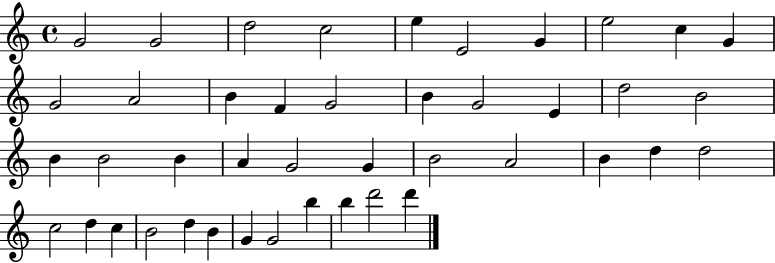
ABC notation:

X:1
T:
M:C
L:1/8
K:C
G4 G4 | d4 c4 | e2 E4 G2 | e4 c2 G2 |
G4 A4 | B2 F2 G4 | B2 G4 E2 | d4 B4 |
B2 B4 B2 | A2 G4 G2 | B4 A4 | B2 d2 d4 |
c4 d2 c2 | B4 d2 B2 | G2 G4 b2 | b2 d'4 d'2 |]